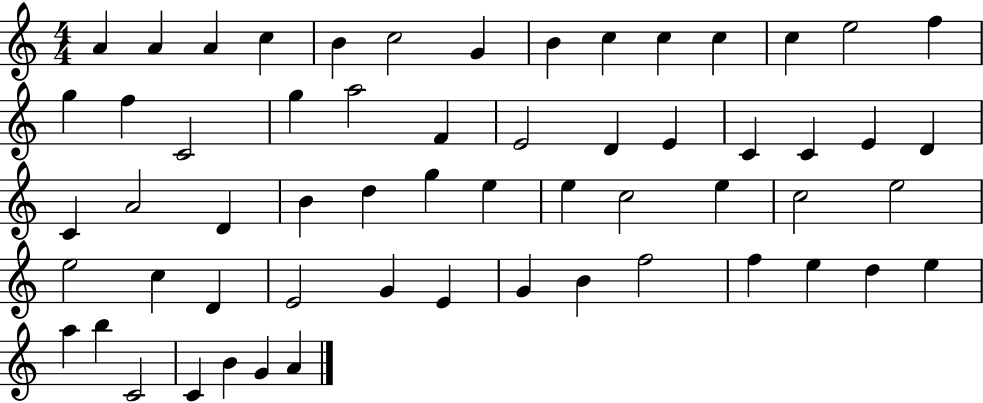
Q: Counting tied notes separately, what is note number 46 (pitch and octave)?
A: G4